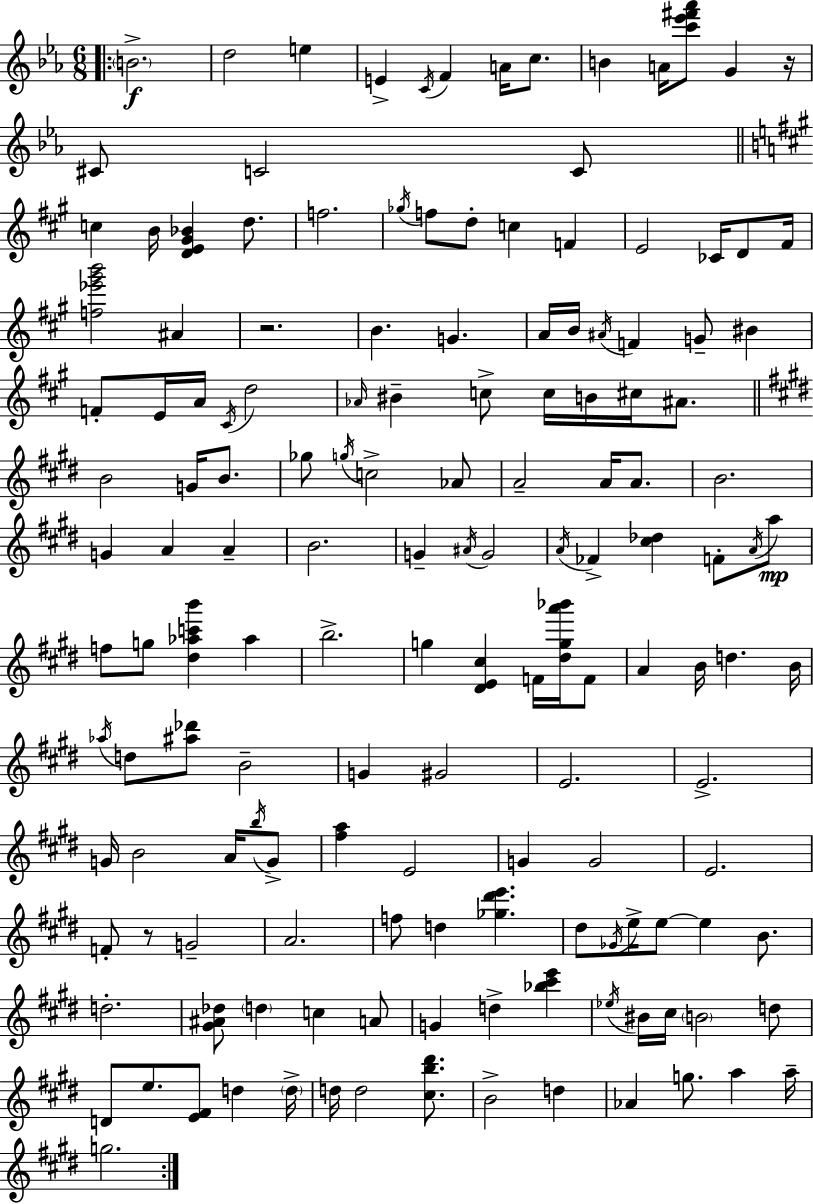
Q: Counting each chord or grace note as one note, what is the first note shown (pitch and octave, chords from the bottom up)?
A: B4